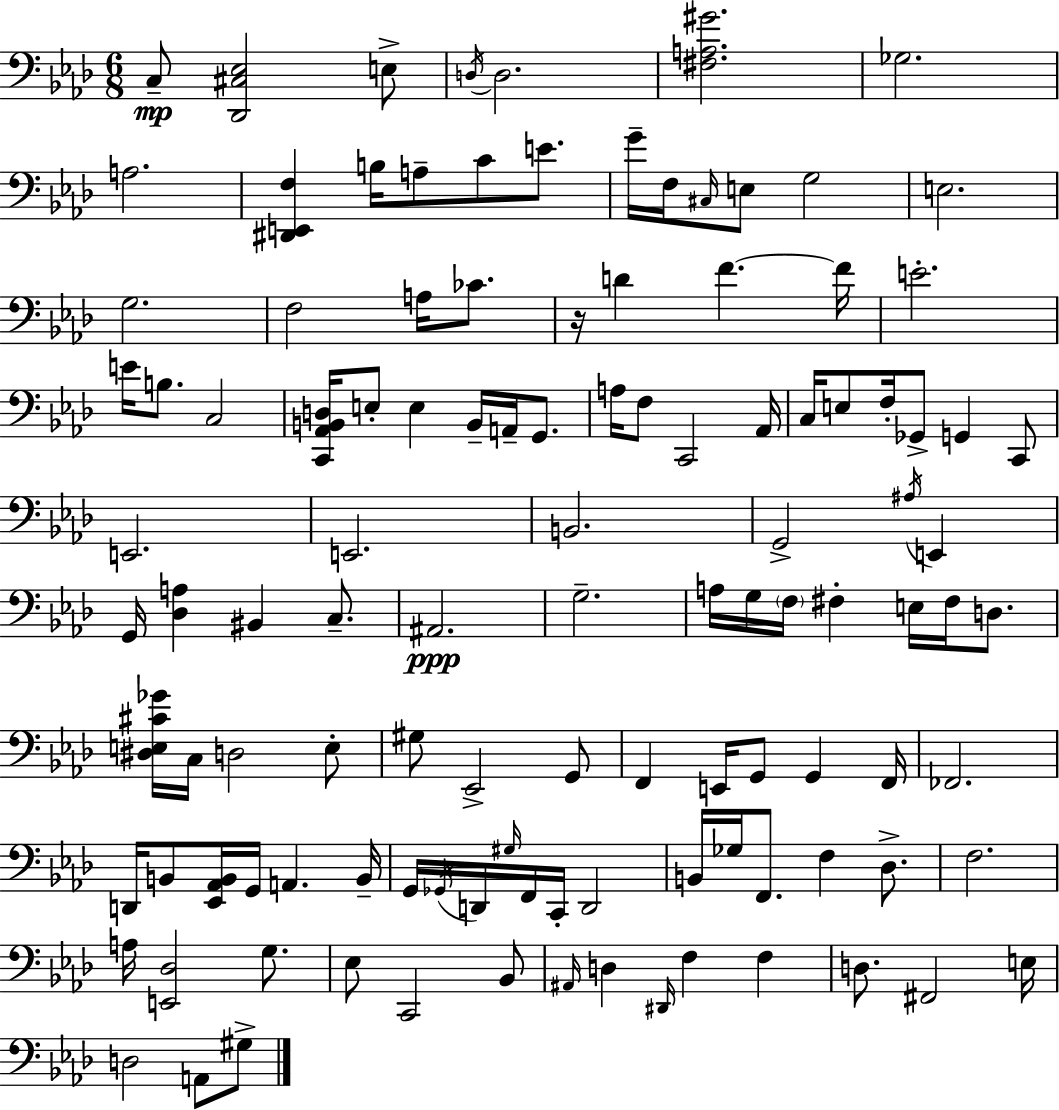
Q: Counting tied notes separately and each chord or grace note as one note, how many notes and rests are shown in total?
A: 115